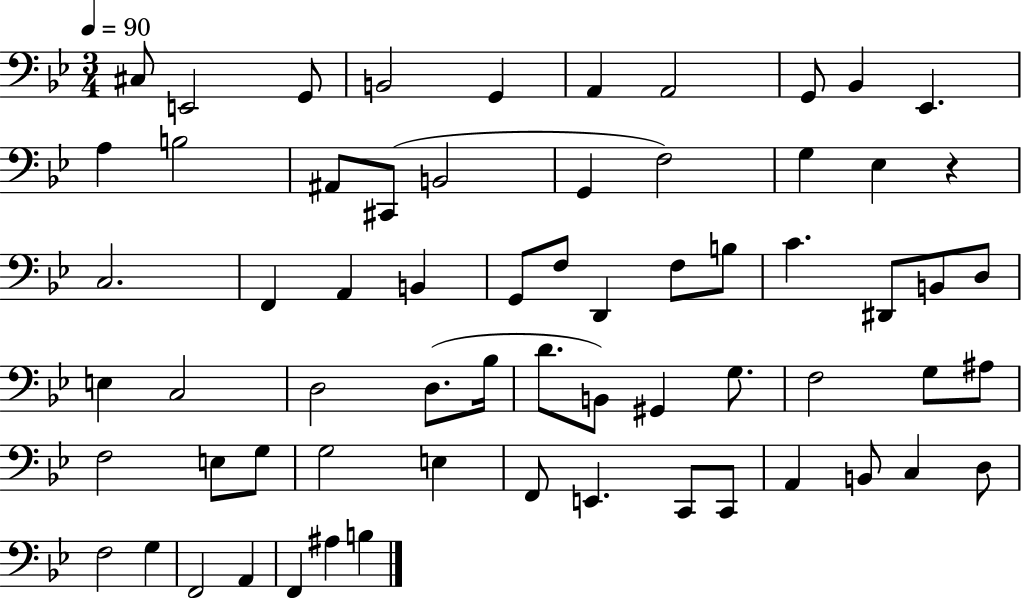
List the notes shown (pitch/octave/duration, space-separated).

C#3/e E2/h G2/e B2/h G2/q A2/q A2/h G2/e Bb2/q Eb2/q. A3/q B3/h A#2/e C#2/e B2/h G2/q F3/h G3/q Eb3/q R/q C3/h. F2/q A2/q B2/q G2/e F3/e D2/q F3/e B3/e C4/q. D#2/e B2/e D3/e E3/q C3/h D3/h D3/e. Bb3/s D4/e. B2/e G#2/q G3/e. F3/h G3/e A#3/e F3/h E3/e G3/e G3/h E3/q F2/e E2/q. C2/e C2/e A2/q B2/e C3/q D3/e F3/h G3/q F2/h A2/q F2/q A#3/q B3/q